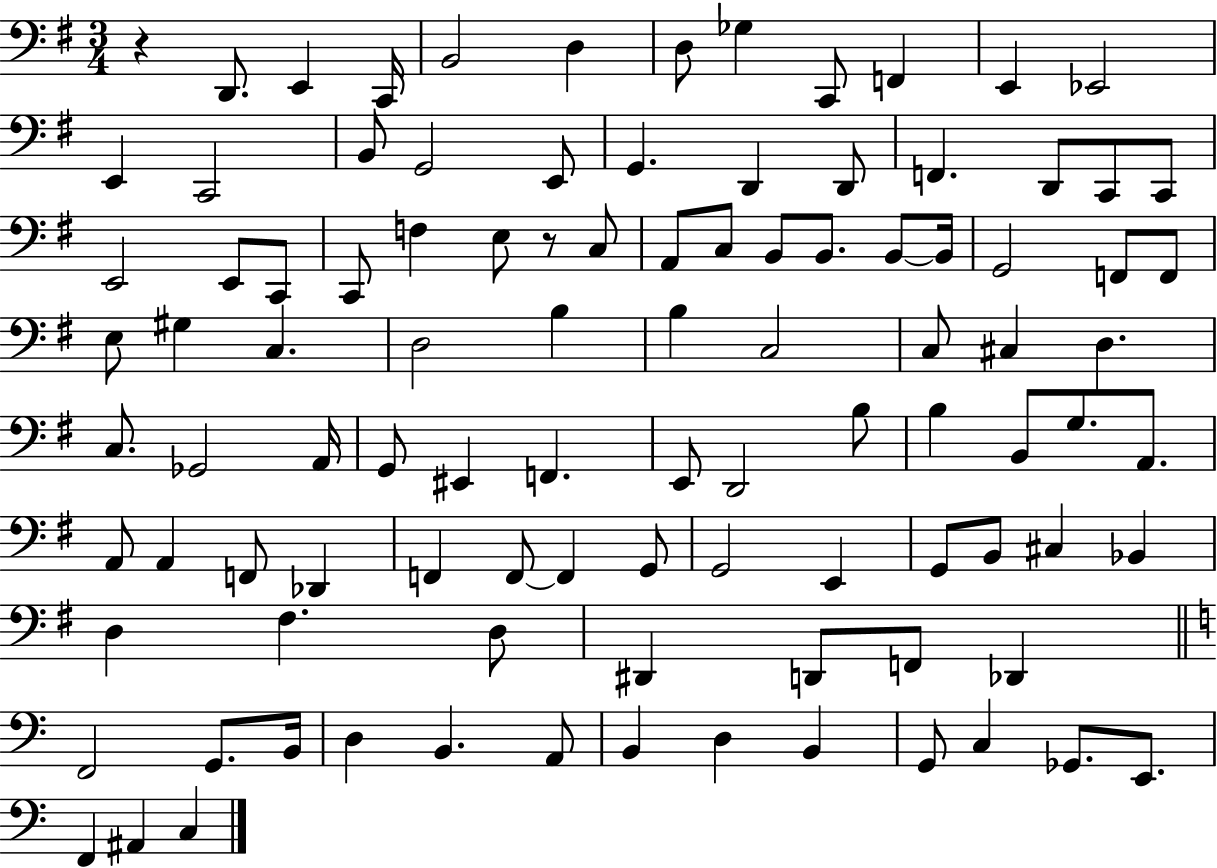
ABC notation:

X:1
T:
M:3/4
L:1/8
K:G clef=bass
z2 D,,3/2 E,,2 C,,/2 | B,,4 D,2 | D, _G,2 C,, =F,,2 | E,,2 _E,,4 |
E,,2 C,,4 | B,, G,,4 E,, | G,,3 D,,2 D,, | =F,,3 D,, C,, C,, |
E,,4 E,, C,, | C,, =F,2 E, z C, | A,, C, B,, B,,3/2 B,,- B,,/2 | G,,4 =F,, =F,, |
E, ^G,2 C,3 | D,4 B,2 | B,2 C,4 | C, ^C,2 D,3 |
C,3/2 _G,,4 A,,/2 | G,, ^E,,2 =F,,3 | E,, D,,4 B, | B,2 B,, G,3/2 A,,3/2 |
A,, A,,2 =F,, _D,,2 | =F,,2 =F,,- =F,,2 G,, | G,,4 E,,2 | G,, B,, ^C,2 _B,,2 |
D,2 F,3 D, | ^D,,2 =D,, =F,, _D,,2 ||
K:C clef=bass
F,,4 G,,3/2 B,,/2 | D,2 B,,3 A,, | B,,2 D,2 B,,2 | G,, C,2 _G,,3/2 E,,3/2 |
F,,2 ^A,,2 C,2 |]